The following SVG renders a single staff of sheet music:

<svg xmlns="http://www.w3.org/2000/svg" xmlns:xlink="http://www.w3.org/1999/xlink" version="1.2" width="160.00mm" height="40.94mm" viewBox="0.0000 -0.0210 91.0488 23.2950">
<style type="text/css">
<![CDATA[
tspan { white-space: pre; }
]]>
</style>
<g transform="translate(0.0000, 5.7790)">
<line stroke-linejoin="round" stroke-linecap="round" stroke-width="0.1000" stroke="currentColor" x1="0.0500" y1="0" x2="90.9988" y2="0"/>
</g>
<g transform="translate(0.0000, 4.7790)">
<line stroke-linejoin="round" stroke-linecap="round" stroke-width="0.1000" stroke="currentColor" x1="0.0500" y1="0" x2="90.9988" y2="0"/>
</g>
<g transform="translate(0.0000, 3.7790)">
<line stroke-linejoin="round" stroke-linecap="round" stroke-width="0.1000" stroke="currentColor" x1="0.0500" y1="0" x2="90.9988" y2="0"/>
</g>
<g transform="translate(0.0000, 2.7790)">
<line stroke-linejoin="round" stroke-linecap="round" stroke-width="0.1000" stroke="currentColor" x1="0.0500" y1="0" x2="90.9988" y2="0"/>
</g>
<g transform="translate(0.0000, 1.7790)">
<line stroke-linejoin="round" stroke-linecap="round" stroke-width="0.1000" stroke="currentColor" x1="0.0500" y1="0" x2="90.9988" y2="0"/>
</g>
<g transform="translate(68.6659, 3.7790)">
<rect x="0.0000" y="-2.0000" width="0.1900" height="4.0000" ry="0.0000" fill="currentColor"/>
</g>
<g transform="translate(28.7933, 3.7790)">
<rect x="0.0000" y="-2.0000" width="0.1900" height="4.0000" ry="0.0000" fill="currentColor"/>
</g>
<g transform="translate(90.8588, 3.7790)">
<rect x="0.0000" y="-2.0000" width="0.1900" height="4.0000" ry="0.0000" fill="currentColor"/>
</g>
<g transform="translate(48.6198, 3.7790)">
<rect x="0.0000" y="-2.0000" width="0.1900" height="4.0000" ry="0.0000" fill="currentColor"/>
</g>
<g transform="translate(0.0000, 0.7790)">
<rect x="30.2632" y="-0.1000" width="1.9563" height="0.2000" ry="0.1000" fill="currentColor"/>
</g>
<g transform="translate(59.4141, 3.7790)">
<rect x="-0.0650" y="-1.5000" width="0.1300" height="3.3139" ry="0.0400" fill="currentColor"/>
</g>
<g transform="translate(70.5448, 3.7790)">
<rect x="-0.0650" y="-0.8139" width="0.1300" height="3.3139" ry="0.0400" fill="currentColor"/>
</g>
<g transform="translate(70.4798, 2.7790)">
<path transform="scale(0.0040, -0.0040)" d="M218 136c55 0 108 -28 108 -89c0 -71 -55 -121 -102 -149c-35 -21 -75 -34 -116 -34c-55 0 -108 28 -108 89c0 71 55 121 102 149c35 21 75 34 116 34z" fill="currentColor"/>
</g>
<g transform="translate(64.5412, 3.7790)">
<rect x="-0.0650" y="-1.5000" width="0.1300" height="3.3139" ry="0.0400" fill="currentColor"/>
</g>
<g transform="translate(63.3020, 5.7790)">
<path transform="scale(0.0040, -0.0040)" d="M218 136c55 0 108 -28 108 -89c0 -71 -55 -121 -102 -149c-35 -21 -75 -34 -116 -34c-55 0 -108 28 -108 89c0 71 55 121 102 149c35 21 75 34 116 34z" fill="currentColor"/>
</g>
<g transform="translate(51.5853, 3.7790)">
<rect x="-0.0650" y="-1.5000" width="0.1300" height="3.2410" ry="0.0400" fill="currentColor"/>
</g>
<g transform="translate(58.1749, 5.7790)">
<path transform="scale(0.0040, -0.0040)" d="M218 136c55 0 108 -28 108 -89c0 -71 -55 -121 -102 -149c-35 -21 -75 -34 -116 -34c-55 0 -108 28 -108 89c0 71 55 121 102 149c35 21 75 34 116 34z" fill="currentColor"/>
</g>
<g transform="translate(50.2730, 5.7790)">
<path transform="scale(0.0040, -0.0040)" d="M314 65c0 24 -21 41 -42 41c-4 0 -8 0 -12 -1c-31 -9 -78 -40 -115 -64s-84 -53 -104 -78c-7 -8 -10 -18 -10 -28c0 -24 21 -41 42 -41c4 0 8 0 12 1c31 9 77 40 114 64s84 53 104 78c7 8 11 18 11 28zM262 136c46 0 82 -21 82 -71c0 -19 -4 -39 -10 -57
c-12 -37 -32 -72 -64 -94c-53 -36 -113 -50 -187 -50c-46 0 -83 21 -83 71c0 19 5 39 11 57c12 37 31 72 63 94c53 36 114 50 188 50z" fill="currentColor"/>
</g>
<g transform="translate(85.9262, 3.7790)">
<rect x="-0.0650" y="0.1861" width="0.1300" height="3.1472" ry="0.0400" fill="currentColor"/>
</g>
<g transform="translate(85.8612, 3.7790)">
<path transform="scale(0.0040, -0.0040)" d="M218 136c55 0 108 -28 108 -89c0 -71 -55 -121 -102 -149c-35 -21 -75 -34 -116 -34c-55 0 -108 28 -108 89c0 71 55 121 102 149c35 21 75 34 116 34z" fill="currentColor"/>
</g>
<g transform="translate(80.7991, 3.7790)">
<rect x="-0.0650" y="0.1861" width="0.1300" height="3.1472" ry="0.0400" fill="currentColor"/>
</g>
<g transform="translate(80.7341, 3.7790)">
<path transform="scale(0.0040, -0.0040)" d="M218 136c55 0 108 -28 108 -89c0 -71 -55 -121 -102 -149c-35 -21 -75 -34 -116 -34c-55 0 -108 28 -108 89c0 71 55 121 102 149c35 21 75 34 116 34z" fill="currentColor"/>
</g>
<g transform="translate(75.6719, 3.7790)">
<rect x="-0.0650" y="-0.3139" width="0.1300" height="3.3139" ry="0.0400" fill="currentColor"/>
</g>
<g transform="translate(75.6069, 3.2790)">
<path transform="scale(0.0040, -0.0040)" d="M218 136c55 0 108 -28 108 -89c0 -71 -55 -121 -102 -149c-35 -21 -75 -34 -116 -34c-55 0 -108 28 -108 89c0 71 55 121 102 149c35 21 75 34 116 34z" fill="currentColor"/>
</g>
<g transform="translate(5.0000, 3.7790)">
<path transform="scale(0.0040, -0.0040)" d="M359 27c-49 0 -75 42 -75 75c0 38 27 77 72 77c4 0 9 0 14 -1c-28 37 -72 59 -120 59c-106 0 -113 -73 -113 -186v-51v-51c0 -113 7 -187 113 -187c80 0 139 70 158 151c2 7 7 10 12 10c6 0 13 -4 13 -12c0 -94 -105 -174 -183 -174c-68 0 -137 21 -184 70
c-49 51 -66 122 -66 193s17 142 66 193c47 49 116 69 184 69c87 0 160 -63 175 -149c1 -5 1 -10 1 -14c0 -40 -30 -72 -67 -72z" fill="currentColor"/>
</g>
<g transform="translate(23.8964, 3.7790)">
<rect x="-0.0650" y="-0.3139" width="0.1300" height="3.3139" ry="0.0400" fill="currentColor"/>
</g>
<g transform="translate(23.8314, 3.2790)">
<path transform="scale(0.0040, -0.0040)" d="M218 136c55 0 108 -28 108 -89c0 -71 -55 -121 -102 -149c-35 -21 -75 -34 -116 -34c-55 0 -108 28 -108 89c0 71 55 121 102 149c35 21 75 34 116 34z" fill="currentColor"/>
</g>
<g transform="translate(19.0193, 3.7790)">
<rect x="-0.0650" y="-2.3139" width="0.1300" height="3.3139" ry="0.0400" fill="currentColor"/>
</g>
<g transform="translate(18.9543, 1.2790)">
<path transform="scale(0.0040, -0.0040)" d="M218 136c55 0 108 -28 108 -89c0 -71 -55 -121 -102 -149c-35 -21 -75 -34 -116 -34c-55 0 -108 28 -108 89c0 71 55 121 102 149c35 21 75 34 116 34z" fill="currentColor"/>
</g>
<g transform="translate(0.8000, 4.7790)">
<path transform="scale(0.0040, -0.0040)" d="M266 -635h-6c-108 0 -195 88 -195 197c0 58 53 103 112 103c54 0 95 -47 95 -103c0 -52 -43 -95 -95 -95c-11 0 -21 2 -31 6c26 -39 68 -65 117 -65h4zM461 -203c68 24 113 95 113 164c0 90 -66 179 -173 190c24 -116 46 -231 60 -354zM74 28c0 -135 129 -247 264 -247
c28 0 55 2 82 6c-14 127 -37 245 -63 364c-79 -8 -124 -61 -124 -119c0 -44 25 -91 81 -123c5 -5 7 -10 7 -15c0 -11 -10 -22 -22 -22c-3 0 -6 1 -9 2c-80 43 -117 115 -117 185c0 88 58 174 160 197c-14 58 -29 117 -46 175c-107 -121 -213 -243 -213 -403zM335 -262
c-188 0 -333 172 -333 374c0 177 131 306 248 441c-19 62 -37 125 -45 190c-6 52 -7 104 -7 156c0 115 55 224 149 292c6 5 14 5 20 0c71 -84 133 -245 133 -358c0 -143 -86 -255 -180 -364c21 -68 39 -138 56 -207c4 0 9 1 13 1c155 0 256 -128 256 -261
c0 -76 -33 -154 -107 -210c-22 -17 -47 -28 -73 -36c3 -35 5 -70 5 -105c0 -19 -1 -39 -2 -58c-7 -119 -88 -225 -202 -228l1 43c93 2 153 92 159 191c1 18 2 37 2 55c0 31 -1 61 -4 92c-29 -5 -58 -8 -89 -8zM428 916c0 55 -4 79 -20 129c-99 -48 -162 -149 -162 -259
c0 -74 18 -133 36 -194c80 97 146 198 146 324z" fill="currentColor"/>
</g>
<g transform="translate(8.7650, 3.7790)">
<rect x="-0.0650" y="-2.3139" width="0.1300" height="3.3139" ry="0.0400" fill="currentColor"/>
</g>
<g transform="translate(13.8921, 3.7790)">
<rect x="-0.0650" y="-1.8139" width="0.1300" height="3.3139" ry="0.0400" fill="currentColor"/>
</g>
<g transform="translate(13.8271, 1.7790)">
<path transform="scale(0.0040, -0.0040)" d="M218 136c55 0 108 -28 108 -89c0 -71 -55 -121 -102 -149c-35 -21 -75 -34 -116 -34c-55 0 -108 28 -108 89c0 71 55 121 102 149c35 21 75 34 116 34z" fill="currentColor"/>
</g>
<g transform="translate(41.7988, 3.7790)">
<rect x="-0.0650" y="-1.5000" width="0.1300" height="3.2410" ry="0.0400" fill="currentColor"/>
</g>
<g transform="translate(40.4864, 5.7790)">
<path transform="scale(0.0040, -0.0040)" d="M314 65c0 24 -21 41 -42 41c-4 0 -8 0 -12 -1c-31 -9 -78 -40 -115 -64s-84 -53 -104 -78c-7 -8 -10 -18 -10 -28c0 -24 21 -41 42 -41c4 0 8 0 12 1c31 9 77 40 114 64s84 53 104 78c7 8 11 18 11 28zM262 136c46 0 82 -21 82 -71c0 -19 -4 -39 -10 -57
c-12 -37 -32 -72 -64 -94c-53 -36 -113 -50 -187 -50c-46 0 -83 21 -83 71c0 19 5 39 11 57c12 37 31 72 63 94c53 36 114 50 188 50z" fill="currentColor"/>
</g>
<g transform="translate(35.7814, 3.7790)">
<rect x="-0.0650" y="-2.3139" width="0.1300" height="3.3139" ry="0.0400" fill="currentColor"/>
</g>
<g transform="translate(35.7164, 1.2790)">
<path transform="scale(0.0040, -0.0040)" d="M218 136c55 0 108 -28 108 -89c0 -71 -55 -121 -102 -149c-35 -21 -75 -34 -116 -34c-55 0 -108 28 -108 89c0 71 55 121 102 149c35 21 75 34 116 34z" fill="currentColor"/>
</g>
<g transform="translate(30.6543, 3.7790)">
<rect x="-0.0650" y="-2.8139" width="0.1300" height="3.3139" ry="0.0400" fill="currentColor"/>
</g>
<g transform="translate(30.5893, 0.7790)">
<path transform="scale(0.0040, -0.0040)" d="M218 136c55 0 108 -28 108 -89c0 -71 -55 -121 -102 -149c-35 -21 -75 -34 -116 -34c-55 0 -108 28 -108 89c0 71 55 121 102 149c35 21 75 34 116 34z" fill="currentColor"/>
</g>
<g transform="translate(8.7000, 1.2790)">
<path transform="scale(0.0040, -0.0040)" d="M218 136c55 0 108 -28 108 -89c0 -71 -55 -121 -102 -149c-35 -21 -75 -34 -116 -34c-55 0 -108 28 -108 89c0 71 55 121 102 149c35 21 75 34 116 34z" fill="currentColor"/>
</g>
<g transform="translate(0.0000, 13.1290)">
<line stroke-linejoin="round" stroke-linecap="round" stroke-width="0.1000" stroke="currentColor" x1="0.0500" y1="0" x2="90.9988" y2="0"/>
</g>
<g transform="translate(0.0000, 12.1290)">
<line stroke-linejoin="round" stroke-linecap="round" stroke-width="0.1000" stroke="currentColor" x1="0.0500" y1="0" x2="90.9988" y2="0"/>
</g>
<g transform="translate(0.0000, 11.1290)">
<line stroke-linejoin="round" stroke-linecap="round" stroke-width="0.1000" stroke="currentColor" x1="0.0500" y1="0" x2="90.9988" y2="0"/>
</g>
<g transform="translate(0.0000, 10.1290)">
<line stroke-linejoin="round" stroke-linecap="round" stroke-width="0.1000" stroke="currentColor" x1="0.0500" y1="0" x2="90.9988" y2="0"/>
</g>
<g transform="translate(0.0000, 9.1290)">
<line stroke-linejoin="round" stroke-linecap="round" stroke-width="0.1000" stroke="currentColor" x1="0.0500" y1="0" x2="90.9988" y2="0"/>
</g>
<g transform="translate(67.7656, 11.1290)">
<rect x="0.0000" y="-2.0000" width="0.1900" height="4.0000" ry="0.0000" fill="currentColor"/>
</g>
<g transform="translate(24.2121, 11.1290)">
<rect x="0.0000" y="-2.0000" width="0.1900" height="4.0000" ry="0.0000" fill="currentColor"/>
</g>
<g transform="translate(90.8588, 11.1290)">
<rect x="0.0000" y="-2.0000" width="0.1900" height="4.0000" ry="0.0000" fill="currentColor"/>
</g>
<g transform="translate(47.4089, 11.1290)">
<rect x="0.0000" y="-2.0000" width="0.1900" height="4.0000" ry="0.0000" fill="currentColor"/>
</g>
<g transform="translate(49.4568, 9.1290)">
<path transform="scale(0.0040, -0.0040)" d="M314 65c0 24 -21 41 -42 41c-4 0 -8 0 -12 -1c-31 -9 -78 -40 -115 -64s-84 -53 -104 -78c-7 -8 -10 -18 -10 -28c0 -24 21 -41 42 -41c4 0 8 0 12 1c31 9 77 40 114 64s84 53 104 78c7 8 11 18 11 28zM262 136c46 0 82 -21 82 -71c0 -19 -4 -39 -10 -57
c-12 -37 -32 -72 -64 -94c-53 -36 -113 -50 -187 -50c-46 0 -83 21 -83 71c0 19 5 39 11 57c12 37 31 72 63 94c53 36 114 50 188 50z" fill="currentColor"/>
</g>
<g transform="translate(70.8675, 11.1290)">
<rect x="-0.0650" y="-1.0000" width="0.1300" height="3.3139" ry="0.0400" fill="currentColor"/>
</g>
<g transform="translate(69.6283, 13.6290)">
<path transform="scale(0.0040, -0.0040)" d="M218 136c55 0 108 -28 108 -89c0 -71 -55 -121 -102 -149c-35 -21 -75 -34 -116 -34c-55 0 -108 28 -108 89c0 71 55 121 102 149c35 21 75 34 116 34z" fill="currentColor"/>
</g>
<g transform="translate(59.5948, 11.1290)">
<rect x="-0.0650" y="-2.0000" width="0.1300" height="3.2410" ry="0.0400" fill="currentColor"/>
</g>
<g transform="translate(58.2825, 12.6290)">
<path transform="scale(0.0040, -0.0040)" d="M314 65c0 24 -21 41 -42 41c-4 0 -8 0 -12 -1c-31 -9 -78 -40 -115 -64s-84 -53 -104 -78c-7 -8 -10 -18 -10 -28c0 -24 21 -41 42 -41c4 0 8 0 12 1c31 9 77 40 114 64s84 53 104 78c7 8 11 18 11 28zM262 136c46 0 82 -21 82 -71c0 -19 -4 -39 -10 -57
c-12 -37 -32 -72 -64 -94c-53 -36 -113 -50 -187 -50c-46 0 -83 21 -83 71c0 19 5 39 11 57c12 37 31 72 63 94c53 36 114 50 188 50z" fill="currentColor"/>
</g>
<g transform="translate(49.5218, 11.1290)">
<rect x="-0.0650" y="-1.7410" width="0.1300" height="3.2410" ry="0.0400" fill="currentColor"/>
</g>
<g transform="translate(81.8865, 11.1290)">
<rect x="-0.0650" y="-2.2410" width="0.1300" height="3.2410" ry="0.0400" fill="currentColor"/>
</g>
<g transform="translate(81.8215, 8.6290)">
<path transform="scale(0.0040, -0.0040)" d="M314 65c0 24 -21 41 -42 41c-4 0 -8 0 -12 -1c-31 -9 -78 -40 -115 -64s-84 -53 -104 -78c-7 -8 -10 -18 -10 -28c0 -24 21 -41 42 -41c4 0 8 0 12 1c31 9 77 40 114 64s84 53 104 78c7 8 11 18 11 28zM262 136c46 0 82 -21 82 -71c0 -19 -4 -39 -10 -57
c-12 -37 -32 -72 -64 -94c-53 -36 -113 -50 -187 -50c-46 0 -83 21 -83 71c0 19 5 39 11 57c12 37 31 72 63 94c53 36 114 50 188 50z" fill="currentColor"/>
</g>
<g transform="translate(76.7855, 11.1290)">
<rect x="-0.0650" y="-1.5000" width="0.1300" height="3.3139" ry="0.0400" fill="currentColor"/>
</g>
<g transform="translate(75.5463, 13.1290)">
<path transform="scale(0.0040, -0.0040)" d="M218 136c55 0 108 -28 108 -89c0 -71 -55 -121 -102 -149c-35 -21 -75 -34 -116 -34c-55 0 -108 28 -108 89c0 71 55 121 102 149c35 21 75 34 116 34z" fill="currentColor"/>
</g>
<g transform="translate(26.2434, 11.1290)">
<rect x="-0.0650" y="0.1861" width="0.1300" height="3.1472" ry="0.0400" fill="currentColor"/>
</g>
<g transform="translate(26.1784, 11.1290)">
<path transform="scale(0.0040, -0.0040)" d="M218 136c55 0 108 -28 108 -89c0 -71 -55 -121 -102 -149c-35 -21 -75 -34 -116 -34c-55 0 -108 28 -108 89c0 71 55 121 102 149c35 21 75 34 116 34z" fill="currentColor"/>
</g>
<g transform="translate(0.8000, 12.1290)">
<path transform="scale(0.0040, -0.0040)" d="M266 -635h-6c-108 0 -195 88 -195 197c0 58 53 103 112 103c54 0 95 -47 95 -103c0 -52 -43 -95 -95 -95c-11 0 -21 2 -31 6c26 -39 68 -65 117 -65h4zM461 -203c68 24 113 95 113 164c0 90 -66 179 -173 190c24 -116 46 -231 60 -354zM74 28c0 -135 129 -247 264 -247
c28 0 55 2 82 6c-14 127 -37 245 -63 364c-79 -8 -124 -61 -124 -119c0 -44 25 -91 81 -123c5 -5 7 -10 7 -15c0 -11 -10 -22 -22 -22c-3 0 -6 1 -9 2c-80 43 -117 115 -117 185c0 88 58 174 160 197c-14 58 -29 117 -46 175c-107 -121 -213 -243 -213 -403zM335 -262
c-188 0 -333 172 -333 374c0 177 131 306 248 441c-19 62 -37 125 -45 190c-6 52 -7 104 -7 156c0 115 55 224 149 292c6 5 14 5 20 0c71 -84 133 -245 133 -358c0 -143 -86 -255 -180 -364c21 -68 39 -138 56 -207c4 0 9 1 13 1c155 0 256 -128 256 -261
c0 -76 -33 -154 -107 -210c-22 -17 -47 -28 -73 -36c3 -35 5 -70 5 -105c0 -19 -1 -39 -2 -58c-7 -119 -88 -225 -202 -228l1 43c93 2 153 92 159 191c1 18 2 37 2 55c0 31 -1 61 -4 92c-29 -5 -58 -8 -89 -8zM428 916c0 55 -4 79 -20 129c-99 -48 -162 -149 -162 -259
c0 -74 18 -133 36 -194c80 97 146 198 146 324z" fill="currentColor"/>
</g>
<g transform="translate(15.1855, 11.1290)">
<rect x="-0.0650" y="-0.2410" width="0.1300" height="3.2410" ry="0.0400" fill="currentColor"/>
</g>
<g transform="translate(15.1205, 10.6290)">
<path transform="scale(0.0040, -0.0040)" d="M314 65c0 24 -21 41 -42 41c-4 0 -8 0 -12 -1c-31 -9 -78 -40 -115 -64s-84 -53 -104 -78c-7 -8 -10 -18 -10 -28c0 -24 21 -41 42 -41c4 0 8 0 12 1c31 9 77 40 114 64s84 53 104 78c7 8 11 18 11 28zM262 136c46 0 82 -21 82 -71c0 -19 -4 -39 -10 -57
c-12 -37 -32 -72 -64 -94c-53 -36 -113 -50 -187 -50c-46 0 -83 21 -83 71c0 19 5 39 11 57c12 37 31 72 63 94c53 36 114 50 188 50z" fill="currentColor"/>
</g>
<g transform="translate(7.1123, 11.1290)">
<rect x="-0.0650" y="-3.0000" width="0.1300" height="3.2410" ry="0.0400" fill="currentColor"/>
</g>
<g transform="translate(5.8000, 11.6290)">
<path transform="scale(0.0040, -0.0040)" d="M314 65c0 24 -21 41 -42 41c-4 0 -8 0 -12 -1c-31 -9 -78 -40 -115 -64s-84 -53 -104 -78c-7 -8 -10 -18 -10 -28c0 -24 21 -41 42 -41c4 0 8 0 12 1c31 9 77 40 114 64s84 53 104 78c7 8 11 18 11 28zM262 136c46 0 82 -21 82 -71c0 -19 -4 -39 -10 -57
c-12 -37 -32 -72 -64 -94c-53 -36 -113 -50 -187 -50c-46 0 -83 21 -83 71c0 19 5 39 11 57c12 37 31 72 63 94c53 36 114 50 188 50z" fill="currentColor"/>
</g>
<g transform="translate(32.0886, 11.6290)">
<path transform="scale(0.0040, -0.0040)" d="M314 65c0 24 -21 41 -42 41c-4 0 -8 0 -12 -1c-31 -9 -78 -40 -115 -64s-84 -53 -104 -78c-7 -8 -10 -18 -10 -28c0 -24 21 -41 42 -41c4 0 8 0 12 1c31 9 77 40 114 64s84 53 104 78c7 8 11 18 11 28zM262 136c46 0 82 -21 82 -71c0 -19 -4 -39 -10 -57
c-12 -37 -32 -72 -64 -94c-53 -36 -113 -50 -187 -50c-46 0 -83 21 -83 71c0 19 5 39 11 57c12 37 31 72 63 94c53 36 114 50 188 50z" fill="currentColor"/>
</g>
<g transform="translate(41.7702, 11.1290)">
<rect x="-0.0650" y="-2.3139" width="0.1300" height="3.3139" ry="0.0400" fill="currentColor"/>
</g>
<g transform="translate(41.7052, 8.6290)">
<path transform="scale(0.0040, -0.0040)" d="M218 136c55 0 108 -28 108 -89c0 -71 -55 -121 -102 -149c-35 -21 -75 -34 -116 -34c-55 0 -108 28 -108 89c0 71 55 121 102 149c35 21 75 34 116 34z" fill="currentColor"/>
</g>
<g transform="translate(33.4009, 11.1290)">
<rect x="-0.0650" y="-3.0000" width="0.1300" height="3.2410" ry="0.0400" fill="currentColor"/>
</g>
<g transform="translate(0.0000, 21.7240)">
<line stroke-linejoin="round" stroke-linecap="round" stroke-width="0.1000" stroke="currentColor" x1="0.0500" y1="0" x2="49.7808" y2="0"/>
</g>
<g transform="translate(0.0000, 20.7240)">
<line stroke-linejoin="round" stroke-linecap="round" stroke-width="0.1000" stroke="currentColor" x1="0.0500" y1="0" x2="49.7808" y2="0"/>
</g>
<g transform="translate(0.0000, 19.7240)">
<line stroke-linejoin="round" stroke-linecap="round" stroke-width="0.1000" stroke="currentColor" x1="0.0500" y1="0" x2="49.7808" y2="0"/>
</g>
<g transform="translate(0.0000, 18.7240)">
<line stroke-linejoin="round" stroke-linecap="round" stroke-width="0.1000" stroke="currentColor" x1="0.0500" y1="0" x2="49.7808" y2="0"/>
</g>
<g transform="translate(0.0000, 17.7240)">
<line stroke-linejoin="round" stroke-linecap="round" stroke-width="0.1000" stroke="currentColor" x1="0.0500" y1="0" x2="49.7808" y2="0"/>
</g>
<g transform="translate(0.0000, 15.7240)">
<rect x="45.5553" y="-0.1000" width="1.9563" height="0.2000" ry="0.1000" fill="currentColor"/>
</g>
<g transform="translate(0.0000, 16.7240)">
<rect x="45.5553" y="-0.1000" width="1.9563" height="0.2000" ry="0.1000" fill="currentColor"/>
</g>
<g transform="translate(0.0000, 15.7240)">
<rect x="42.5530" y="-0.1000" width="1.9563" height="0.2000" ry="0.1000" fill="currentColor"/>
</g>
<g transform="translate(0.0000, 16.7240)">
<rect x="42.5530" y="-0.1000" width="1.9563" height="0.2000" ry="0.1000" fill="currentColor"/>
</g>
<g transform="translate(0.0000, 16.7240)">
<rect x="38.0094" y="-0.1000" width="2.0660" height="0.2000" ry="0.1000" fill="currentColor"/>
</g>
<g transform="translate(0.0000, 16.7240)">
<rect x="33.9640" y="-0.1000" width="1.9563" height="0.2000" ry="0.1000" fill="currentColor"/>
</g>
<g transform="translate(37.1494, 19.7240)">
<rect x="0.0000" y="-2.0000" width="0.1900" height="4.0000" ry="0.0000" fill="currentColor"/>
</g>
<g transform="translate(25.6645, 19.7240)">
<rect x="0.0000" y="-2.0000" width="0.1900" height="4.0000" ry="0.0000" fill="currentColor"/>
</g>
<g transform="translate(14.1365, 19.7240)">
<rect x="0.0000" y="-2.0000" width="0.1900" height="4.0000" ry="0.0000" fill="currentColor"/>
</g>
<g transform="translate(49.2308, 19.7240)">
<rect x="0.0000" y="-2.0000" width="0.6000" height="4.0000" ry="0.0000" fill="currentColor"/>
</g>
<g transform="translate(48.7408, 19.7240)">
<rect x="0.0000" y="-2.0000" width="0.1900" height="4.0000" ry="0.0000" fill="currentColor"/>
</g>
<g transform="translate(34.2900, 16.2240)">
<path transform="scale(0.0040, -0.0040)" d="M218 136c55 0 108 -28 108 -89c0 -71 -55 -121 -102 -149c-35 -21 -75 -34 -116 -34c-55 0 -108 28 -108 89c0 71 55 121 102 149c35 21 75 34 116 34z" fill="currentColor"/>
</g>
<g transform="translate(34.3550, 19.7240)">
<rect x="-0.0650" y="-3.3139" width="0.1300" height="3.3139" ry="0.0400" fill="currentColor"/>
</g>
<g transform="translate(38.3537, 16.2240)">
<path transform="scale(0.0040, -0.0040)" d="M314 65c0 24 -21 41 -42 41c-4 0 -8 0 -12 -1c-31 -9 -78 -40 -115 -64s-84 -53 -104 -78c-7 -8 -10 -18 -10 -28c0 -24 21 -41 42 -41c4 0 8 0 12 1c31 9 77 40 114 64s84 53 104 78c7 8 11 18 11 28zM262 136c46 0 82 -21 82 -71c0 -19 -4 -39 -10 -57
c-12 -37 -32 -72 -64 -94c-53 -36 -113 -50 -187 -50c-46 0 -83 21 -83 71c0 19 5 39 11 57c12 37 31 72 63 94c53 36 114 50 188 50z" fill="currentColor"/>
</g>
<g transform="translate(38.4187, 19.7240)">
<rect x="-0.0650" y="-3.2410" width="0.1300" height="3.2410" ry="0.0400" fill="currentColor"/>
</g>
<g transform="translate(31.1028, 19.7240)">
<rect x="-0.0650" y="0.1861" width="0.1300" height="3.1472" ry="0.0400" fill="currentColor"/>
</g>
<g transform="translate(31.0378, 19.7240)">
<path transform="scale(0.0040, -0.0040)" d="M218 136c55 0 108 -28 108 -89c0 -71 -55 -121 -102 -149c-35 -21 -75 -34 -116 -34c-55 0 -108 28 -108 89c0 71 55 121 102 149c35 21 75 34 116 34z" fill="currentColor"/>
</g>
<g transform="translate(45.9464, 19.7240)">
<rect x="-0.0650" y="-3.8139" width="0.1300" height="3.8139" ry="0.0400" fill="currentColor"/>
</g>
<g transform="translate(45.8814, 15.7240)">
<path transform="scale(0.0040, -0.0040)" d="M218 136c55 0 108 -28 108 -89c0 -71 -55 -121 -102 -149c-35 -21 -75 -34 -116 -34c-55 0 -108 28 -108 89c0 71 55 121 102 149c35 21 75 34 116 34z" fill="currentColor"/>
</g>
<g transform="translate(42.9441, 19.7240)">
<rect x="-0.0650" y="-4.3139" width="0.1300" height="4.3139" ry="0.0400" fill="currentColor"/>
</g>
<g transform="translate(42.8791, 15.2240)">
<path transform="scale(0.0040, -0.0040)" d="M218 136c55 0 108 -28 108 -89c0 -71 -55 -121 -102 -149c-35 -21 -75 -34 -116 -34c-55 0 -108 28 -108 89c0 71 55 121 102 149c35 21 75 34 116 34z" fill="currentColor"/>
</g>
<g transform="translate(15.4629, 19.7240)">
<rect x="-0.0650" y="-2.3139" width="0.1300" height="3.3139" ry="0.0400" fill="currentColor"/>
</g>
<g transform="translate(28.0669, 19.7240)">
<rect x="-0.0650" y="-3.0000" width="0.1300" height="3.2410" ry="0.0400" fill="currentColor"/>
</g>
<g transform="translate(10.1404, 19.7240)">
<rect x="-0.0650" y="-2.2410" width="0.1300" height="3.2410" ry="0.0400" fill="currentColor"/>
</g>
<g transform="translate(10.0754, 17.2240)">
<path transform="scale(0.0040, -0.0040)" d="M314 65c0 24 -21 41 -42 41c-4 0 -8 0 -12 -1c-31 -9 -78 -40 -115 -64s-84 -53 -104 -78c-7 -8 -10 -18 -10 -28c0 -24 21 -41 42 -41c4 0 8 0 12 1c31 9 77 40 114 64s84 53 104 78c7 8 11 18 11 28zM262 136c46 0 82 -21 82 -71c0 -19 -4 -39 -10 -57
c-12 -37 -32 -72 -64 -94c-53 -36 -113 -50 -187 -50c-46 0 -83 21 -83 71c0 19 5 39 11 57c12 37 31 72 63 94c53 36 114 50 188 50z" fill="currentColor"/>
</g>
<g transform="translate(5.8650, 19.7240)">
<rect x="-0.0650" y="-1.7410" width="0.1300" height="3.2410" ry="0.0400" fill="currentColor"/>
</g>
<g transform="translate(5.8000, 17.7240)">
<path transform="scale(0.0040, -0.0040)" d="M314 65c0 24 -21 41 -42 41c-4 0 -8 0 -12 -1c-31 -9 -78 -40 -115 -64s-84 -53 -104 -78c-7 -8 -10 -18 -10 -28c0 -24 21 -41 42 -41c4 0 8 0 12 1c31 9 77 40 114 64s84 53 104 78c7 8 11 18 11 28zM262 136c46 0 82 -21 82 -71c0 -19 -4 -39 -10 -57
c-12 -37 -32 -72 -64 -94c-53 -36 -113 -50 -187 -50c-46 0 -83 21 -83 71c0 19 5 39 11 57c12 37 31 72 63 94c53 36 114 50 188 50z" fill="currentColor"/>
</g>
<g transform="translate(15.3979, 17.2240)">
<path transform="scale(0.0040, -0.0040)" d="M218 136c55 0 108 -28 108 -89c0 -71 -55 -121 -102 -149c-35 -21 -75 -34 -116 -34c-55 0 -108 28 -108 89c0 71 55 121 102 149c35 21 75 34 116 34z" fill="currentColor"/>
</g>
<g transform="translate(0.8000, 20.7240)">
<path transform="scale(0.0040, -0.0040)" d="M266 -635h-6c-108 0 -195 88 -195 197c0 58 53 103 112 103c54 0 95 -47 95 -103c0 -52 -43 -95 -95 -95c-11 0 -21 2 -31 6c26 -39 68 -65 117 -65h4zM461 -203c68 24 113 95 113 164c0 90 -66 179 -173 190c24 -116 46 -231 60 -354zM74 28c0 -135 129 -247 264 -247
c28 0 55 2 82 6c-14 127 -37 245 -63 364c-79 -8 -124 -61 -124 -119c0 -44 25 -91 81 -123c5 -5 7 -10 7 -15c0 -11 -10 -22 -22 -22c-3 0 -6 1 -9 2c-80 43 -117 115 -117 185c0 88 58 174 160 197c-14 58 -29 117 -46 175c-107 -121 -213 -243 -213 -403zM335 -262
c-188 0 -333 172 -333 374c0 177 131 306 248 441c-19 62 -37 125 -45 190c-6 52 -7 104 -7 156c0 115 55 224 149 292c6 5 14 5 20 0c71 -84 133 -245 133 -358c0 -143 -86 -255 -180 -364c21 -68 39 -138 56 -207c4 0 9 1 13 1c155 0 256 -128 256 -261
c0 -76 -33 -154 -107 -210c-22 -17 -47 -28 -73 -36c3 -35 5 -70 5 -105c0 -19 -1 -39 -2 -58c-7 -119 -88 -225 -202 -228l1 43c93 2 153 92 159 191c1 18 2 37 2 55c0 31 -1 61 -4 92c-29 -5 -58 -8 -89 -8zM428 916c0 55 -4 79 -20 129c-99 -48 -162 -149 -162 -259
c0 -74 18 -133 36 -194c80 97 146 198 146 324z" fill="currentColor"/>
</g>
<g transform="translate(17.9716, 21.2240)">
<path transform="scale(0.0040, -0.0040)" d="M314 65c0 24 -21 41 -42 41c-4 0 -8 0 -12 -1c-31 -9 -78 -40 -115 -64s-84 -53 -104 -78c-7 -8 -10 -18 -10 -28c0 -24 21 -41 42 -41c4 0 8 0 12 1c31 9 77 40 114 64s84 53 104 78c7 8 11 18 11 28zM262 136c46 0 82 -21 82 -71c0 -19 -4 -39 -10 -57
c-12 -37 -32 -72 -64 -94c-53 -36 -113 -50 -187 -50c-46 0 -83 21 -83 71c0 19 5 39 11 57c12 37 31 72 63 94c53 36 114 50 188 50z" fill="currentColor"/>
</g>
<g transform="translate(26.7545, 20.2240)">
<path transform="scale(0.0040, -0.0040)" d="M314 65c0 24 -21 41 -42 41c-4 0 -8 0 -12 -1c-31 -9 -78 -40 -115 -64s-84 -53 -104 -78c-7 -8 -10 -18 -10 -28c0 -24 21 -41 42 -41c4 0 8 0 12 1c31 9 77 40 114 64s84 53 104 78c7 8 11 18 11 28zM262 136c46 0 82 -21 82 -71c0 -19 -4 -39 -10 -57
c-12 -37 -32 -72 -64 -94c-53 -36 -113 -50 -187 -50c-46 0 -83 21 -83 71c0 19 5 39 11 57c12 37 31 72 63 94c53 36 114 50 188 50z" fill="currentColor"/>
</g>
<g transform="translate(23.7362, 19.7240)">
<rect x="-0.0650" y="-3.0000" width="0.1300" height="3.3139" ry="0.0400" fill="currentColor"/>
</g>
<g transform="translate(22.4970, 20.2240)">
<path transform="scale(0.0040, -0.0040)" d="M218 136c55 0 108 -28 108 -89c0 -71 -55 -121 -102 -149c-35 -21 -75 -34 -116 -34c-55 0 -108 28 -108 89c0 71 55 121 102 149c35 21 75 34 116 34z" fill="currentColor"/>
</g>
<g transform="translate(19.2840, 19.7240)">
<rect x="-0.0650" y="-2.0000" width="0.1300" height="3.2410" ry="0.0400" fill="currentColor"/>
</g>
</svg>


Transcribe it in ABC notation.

X:1
T:
M:C
L:1/8
K:C
g2 f2 g2 c2 | a2 g2 E4 | E4 E2 E2 | d2 c2 B2 B2 |
A4 c4 | B2 A4 g2 | f4 F4 | D2 E2 g4 |
f4 g4 | g2 F4 A2 | A4 B2 b2 | b4 d'2 c'2 |]